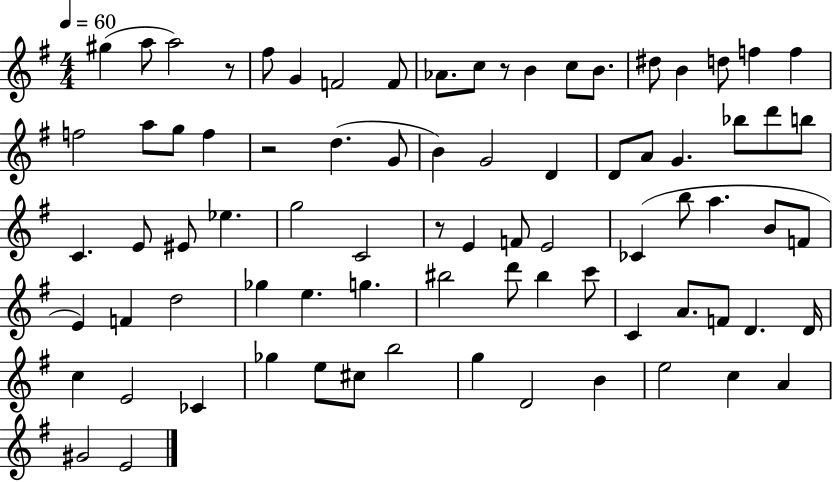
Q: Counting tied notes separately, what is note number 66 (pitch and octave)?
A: E5